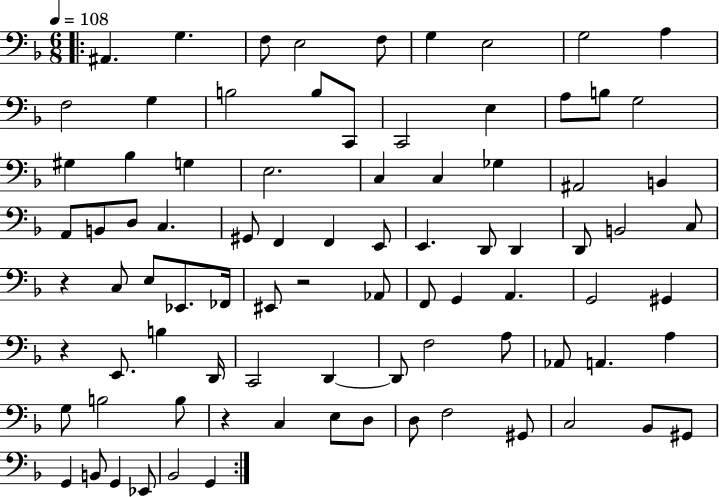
A#2/q. G3/q. F3/e E3/h F3/e G3/q E3/h G3/h A3/q F3/h G3/q B3/h B3/e C2/e C2/h E3/q A3/e B3/e G3/h G#3/q Bb3/q G3/q E3/h. C3/q C3/q Gb3/q A#2/h B2/q A2/e B2/e D3/e C3/q. G#2/e F2/q F2/q E2/e E2/q. D2/e D2/q D2/e B2/h C3/e R/q C3/e E3/e Eb2/e. Fb2/s E#2/e R/h Ab2/e F2/e G2/q A2/q. G2/h G#2/q R/q E2/e. B3/q D2/s C2/h D2/q D2/e F3/h A3/e Ab2/e A2/q. A3/q G3/e B3/h B3/e R/q C3/q E3/e D3/e D3/e F3/h G#2/e C3/h Bb2/e G#2/e G2/q B2/e G2/q Eb2/e Bb2/h G2/q